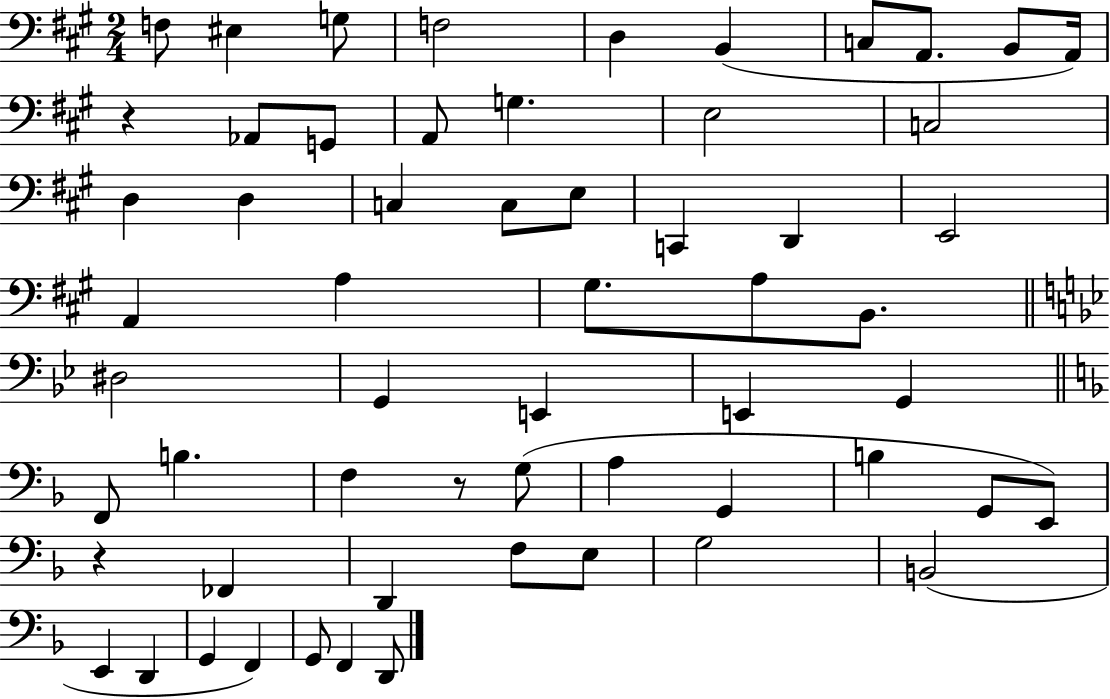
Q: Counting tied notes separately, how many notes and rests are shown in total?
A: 59